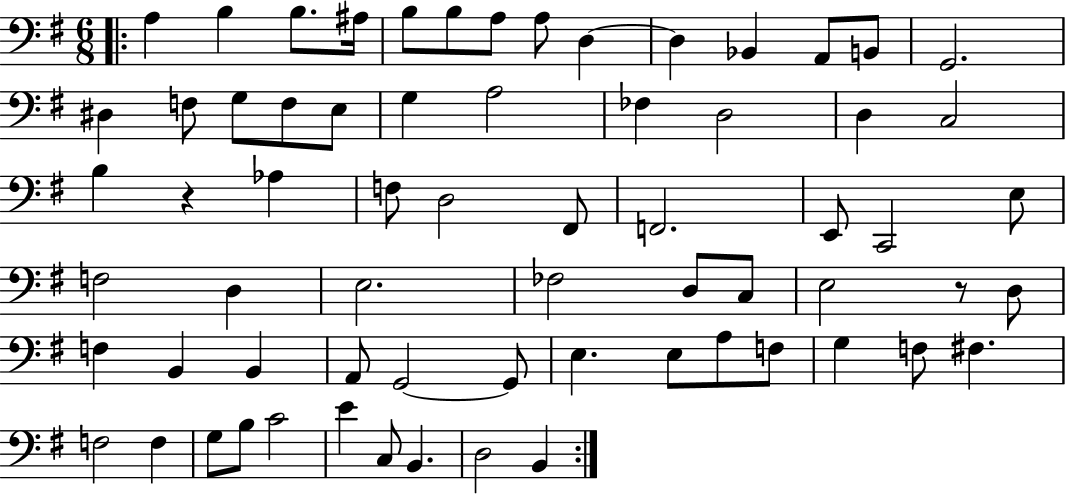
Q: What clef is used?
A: bass